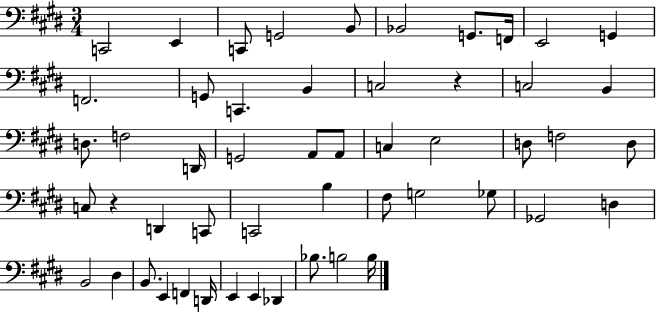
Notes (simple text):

C2/h E2/q C2/e G2/h B2/e Bb2/h G2/e. F2/s E2/h G2/q F2/h. G2/e C2/q. B2/q C3/h R/q C3/h B2/q D3/e. F3/h D2/s G2/h A2/e A2/e C3/q E3/h D3/e F3/h D3/e C3/e R/q D2/q C2/e C2/h B3/q F#3/e G3/h Gb3/e Gb2/h D3/q B2/h D#3/q B2/e. E2/q F2/q D2/s E2/q E2/q Db2/q Bb3/e. B3/h B3/s